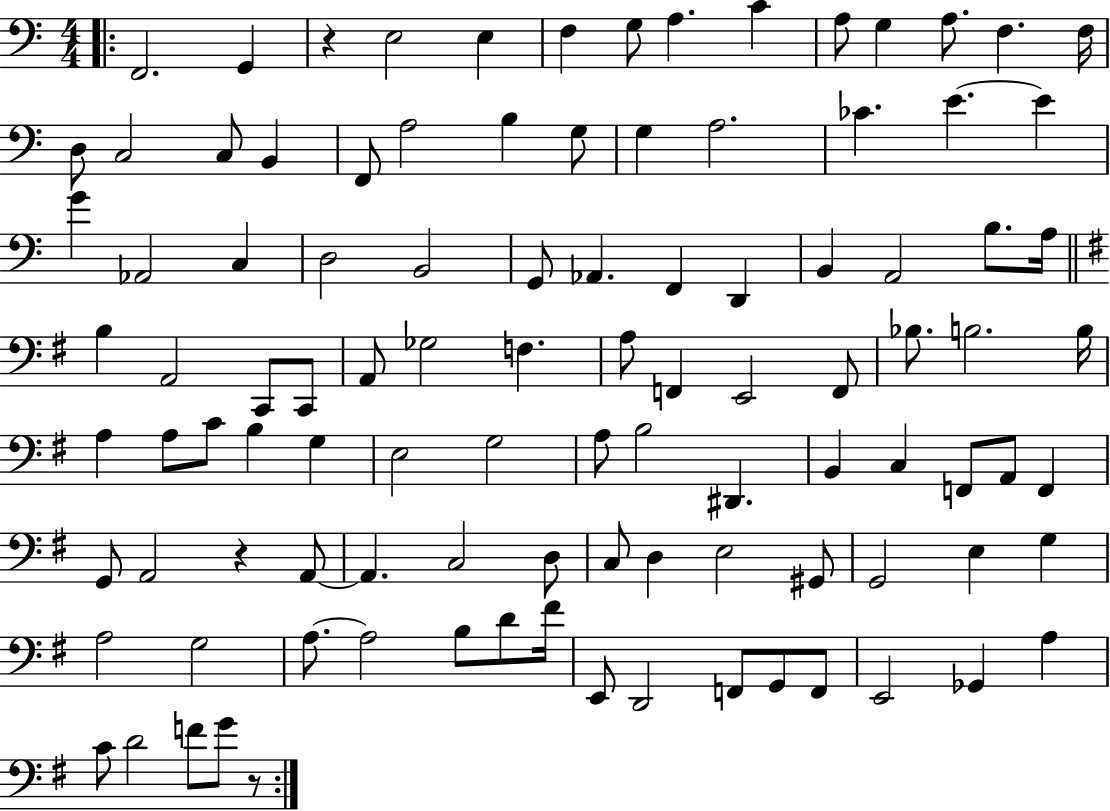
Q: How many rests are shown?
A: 3